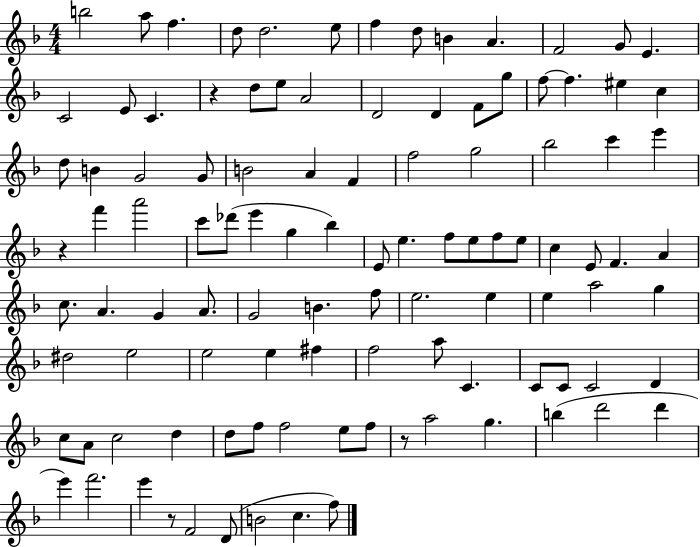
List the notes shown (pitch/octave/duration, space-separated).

B5/h A5/e F5/q. D5/e D5/h. E5/e F5/q D5/e B4/q A4/q. F4/h G4/e E4/q. C4/h E4/e C4/q. R/q D5/e E5/e A4/h D4/h D4/q F4/e G5/e F5/e F5/q. E#5/q C5/q D5/e B4/q G4/h G4/e B4/h A4/q F4/q F5/h G5/h Bb5/h C6/q E6/q R/q F6/q A6/h C6/e Db6/e E6/q G5/q Bb5/q E4/e E5/q. F5/e E5/e F5/e E5/e C5/q E4/e F4/q. A4/q C5/e. A4/q. G4/q A4/e. G4/h B4/q. F5/e E5/h. E5/q E5/q A5/h G5/q D#5/h E5/h E5/h E5/q F#5/q F5/h A5/e C4/q. C4/e C4/e C4/h D4/q C5/e A4/e C5/h D5/q D5/e F5/e F5/h E5/e F5/e R/e A5/h G5/q. B5/q D6/h D6/q E6/q F6/h. E6/q R/e F4/h D4/e B4/h C5/q. F5/e